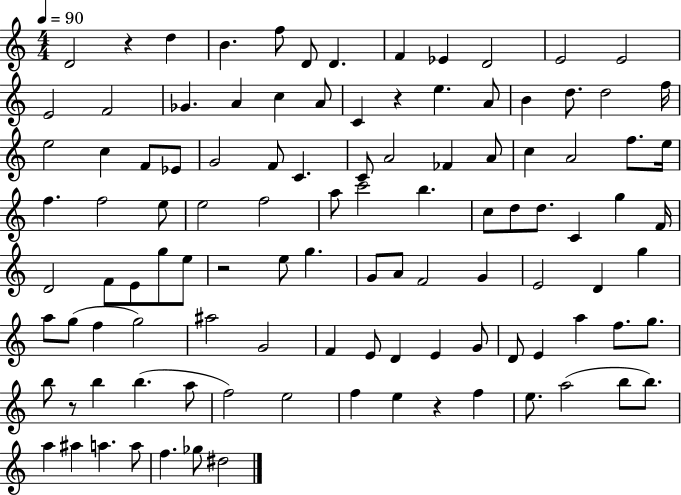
D4/h R/q D5/q B4/q. F5/e D4/e D4/q. F4/q Eb4/q D4/h E4/h E4/h E4/h F4/h Gb4/q. A4/q C5/q A4/e C4/q R/q E5/q. A4/e B4/q D5/e. D5/h F5/s E5/h C5/q F4/e Eb4/e G4/h F4/e C4/q. C4/e A4/h Fb4/q A4/e C5/q A4/h F5/e. E5/s F5/q. F5/h E5/e E5/h F5/h A5/e C6/h B5/q. C5/e D5/e D5/e. C4/q G5/q F4/s D4/h F4/e E4/e G5/e E5/e R/h E5/e G5/q. G4/e A4/e F4/h G4/q E4/h D4/q G5/q A5/e G5/e F5/q G5/h A#5/h G4/h F4/q E4/e D4/q E4/q G4/e D4/e E4/q A5/q F5/e. G5/e. B5/e R/e B5/q B5/q. A5/e F5/h E5/h F5/q E5/q R/q F5/q E5/e. A5/h B5/e B5/e. A5/q A#5/q A5/q. A5/e F5/q. Gb5/e D#5/h